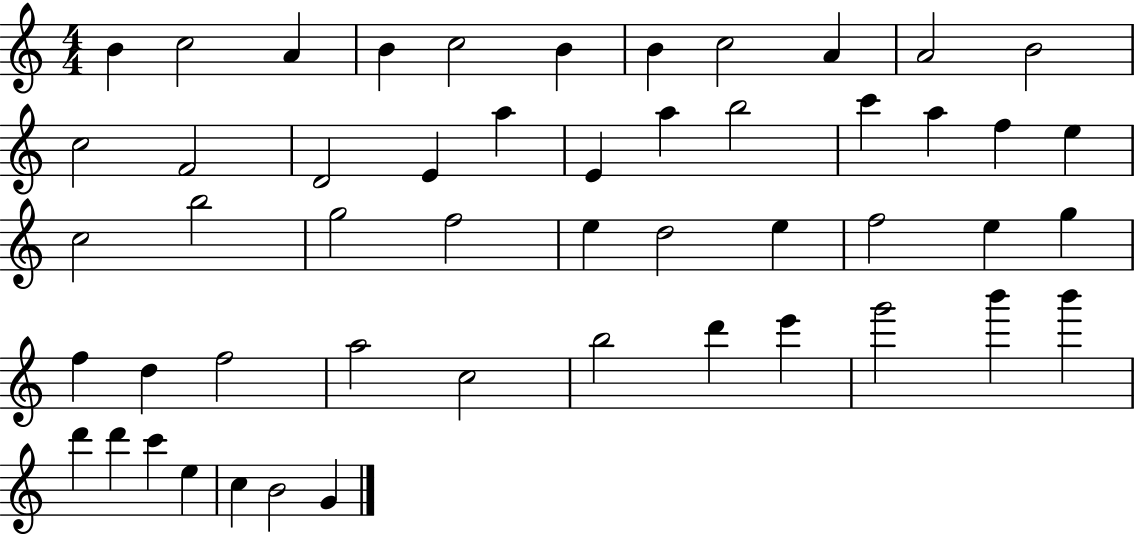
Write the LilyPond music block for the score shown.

{
  \clef treble
  \numericTimeSignature
  \time 4/4
  \key c \major
  b'4 c''2 a'4 | b'4 c''2 b'4 | b'4 c''2 a'4 | a'2 b'2 | \break c''2 f'2 | d'2 e'4 a''4 | e'4 a''4 b''2 | c'''4 a''4 f''4 e''4 | \break c''2 b''2 | g''2 f''2 | e''4 d''2 e''4 | f''2 e''4 g''4 | \break f''4 d''4 f''2 | a''2 c''2 | b''2 d'''4 e'''4 | g'''2 b'''4 b'''4 | \break d'''4 d'''4 c'''4 e''4 | c''4 b'2 g'4 | \bar "|."
}